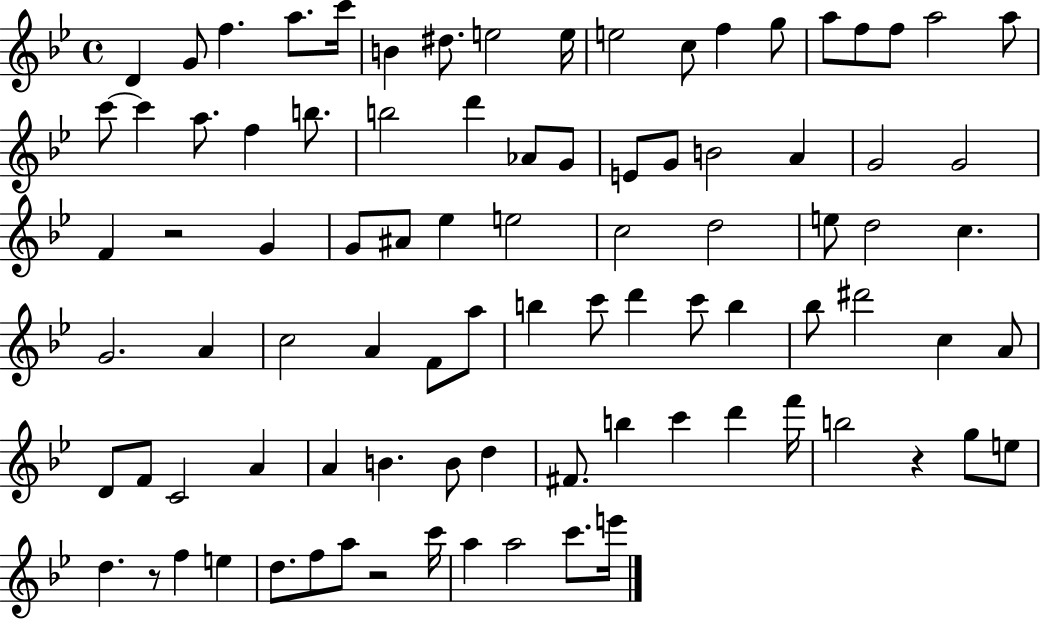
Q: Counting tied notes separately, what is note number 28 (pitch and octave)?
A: E4